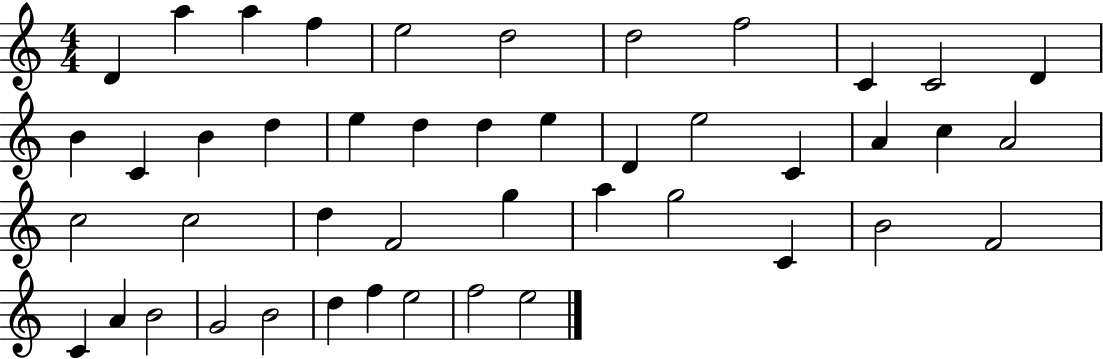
D4/q A5/q A5/q F5/q E5/h D5/h D5/h F5/h C4/q C4/h D4/q B4/q C4/q B4/q D5/q E5/q D5/q D5/q E5/q D4/q E5/h C4/q A4/q C5/q A4/h C5/h C5/h D5/q F4/h G5/q A5/q G5/h C4/q B4/h F4/h C4/q A4/q B4/h G4/h B4/h D5/q F5/q E5/h F5/h E5/h